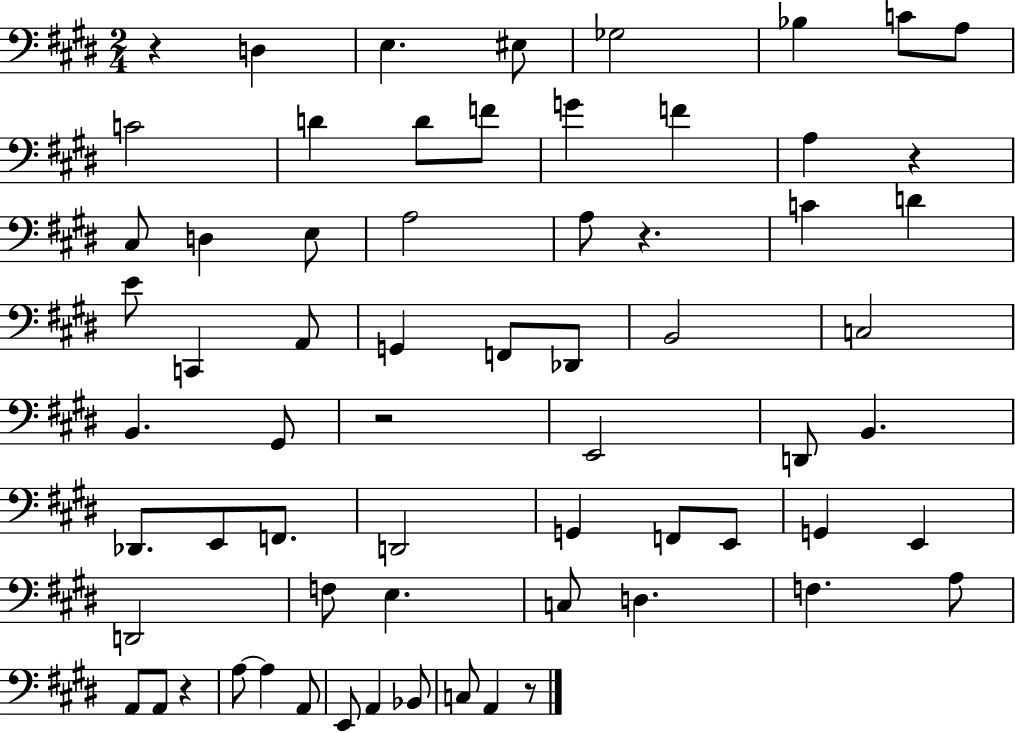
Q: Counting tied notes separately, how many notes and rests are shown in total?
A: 66